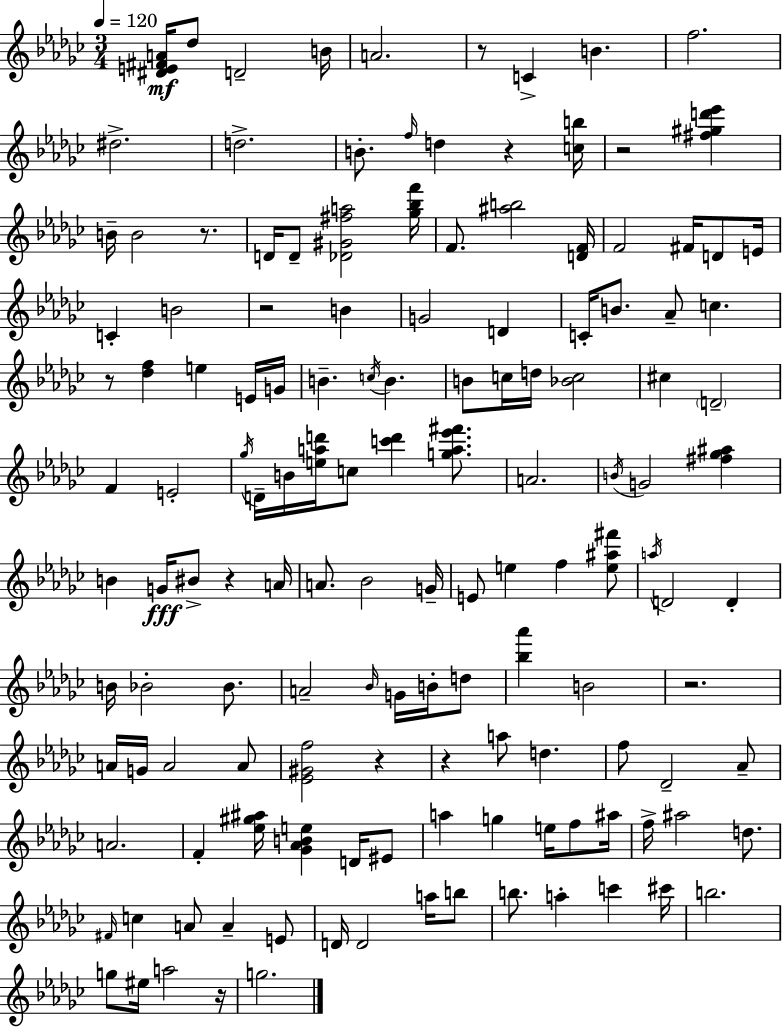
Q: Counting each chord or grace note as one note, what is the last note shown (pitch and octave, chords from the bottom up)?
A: G5